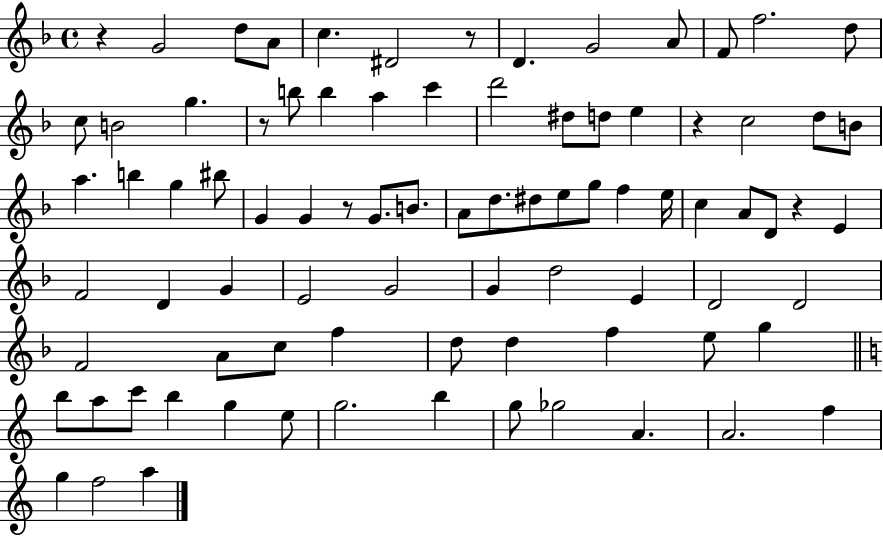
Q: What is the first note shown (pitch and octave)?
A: G4